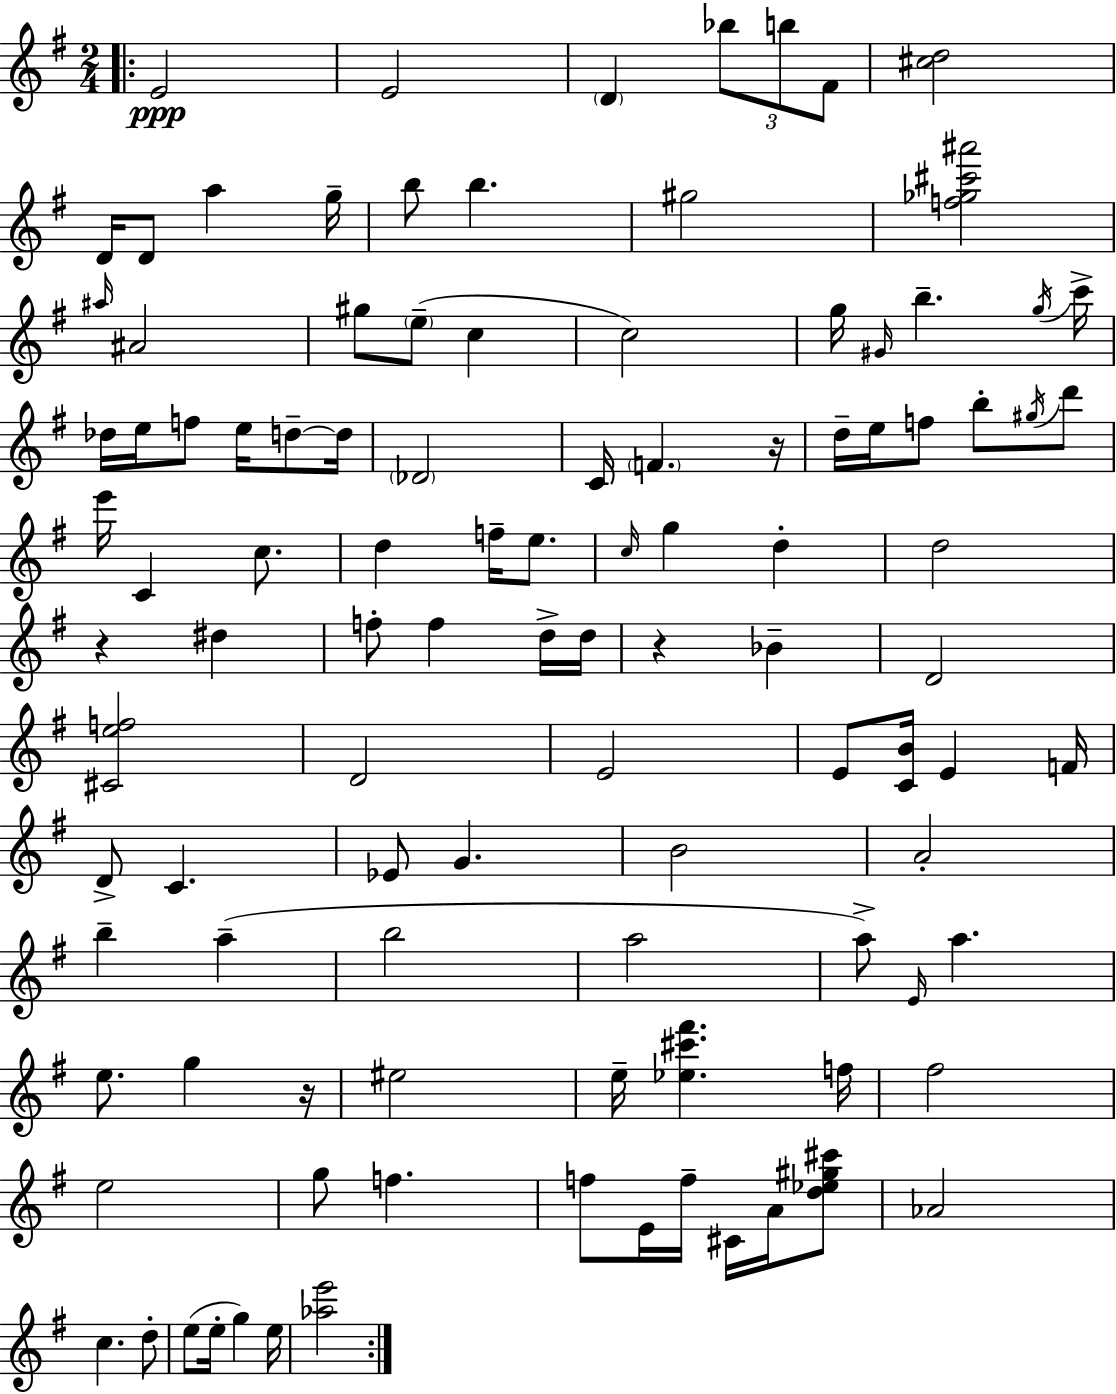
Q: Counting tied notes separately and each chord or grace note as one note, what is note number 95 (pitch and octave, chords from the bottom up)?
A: Ab4